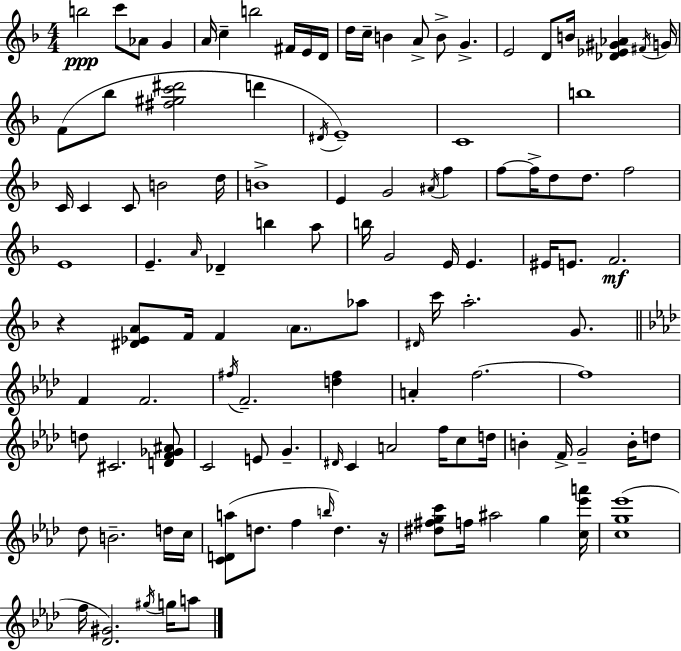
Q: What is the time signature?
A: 4/4